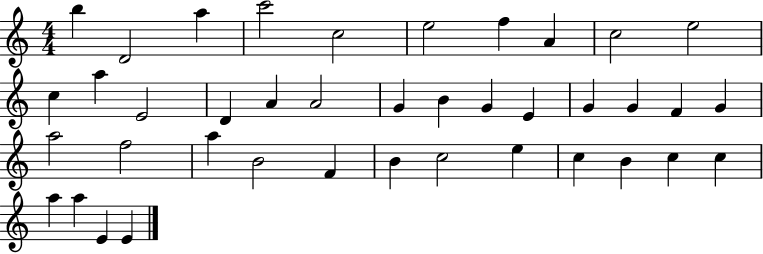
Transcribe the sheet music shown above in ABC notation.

X:1
T:
M:4/4
L:1/8
K:C
b2 D4 a2 | c'4 c4 | e4 f2 A2 | c4 e4 |
c2 a2 E4 | D2 A2 A4 | G2 B2 G2 E2 | G2 G2 F2 G2 |
a4 f4 | a2 B4 F2 | B2 c4 e2 | c2 B2 c2 c2 |
a2 a2 E2 E2 |]